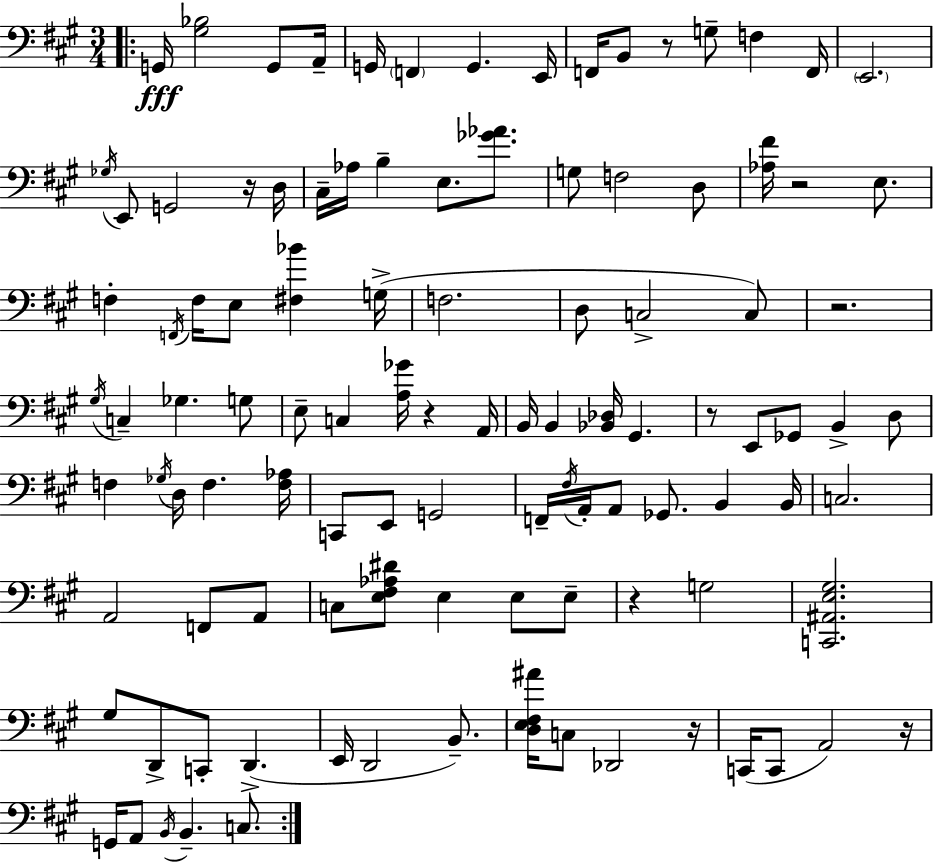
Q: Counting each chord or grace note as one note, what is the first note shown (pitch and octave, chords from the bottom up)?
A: G2